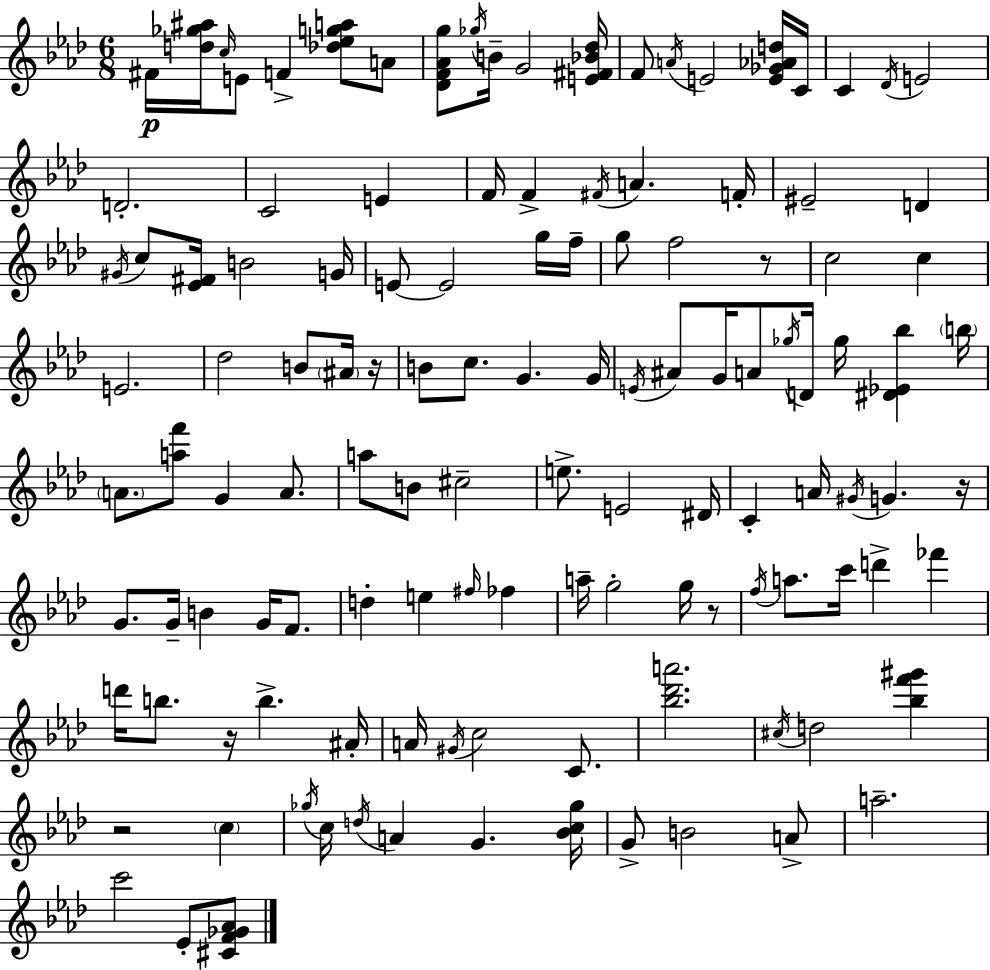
F#4/s [D5,Gb5,A#5]/s {C5/s} E4/e F4/q [Db5,Eb5,G5,A5]/e A4/e [Db4,F4,Ab4,G5]/e {Gb5/s} B4/s G4/h [E4,F#4,Bb4,Db5]/s F4/e {A4/s} E4/h [E4,Gb4,Ab4,D5]/s C4/s C4/q {Db4/s} E4/h D4/h. C4/h E4/q F4/s F4/q {F#4/s} A4/q. F4/s E#4/h D4/q {G#4/s} C5/e [Eb4,F#4]/s B4/h G4/s E4/e E4/h G5/s F5/s G5/e F5/h R/e C5/h C5/q E4/h. Db5/h B4/e A#4/s R/s B4/e C5/e. G4/q. G4/s {E4/s} A#4/e G4/s A4/e {Gb5/s} D4/s Gb5/s [D#4,Eb4,Bb5]/q B5/s A4/e. [A5,F6]/e G4/q A4/e. A5/e B4/e C#5/h E5/e. E4/h D#4/s C4/q A4/s {G#4/s} G4/q. R/s G4/e. G4/s B4/q G4/s F4/e. D5/q E5/q {F#5/s} Fb5/q A5/s G5/h G5/s R/e {F5/s} A5/e. C6/s D6/q Fb6/q D6/s B5/e. R/s B5/q. A#4/s A4/s {G#4/s} C5/h C4/e. [Bb5,Db6,A6]/h. {C#5/s} D5/h [Bb5,F6,G#6]/q R/h C5/q {Gb5/s} C5/s {D5/s} A4/q G4/q. [Bb4,C5,Gb5]/s G4/e B4/h A4/e A5/h. C6/h Eb4/e [C#4,F4,Gb4,Ab4]/e